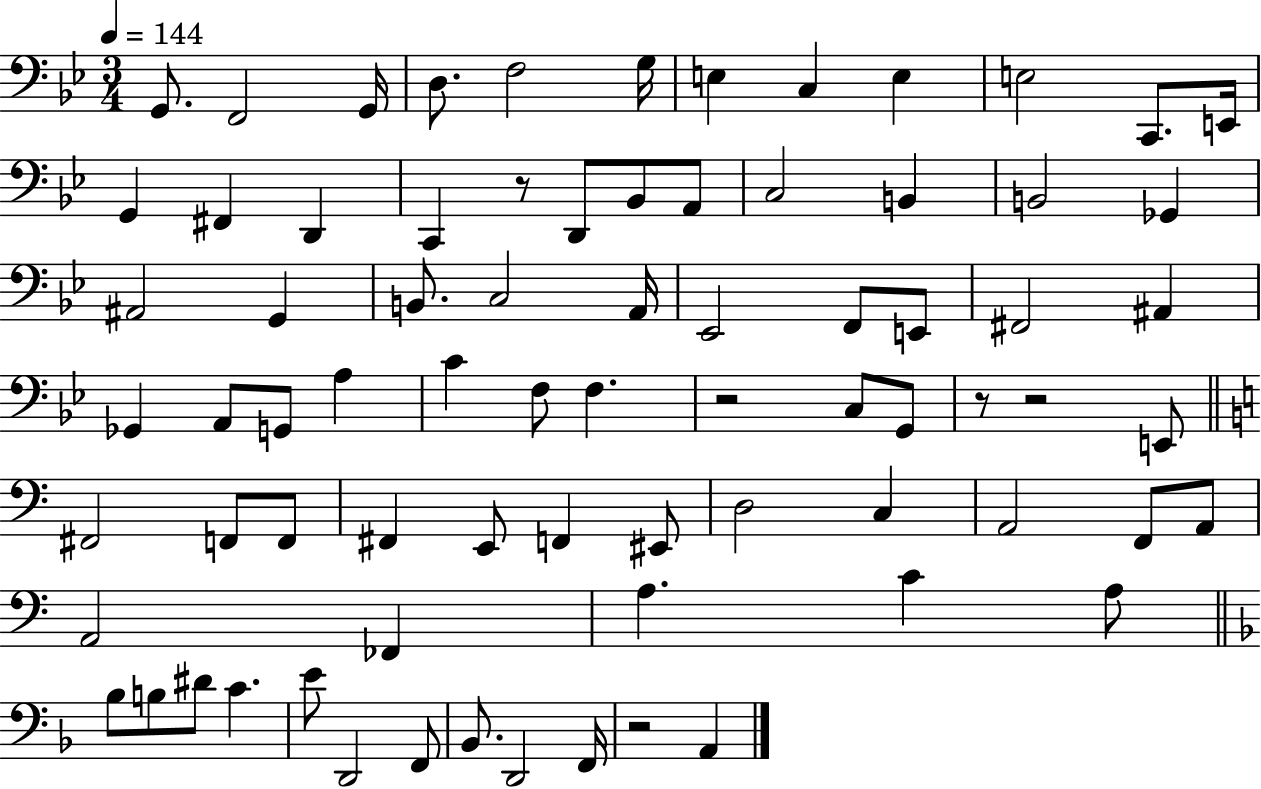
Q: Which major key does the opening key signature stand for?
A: Bb major